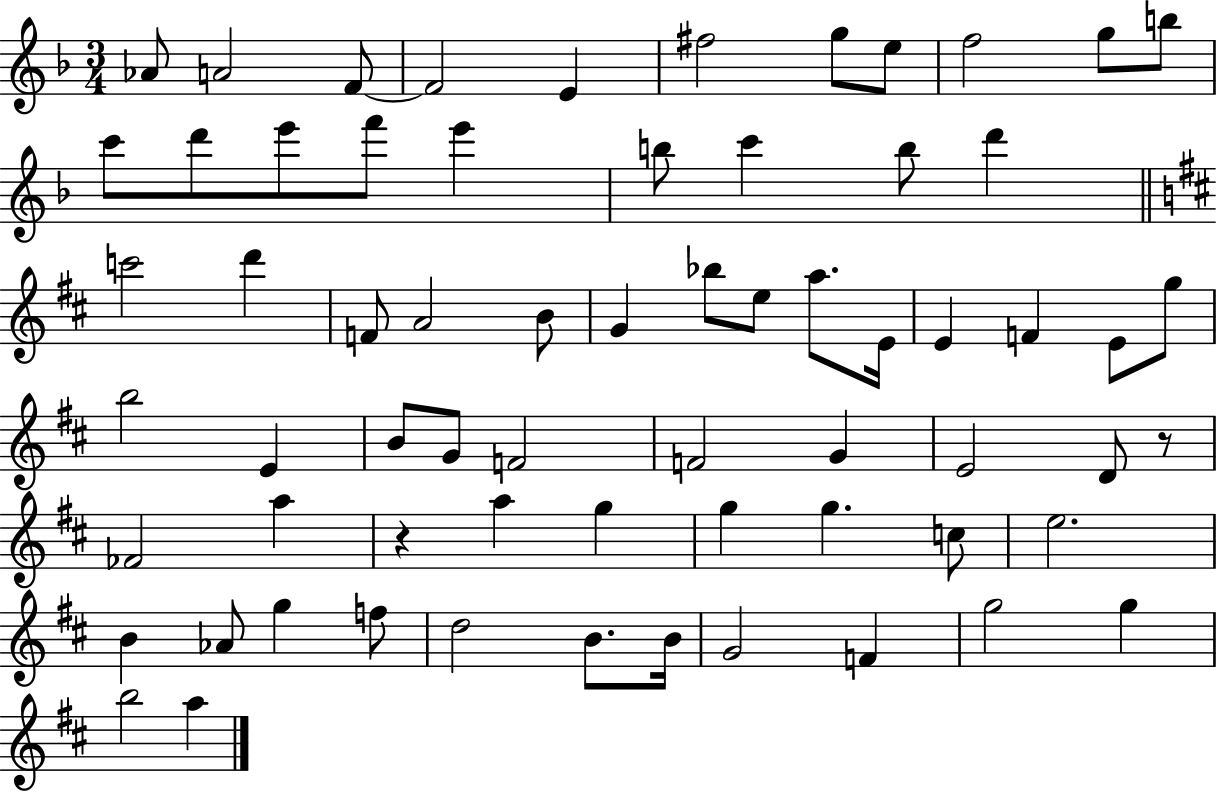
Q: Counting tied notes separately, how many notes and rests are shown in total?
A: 66